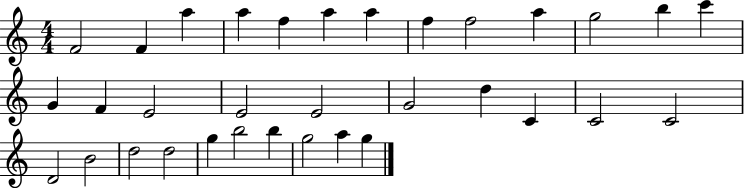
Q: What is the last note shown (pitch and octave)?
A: G5